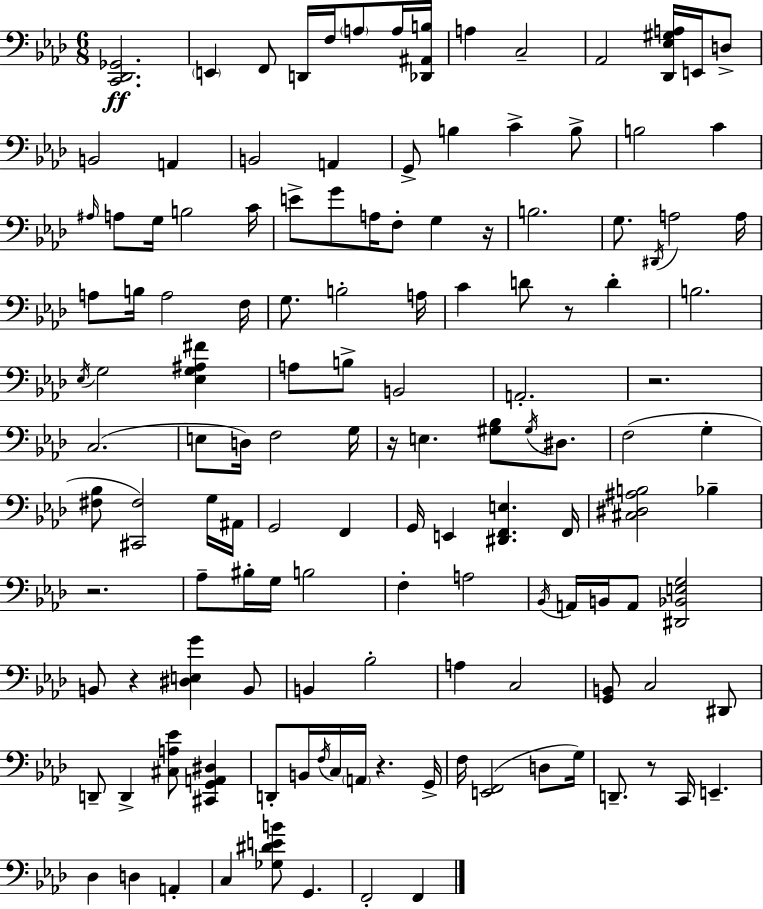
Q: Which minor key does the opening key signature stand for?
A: F minor